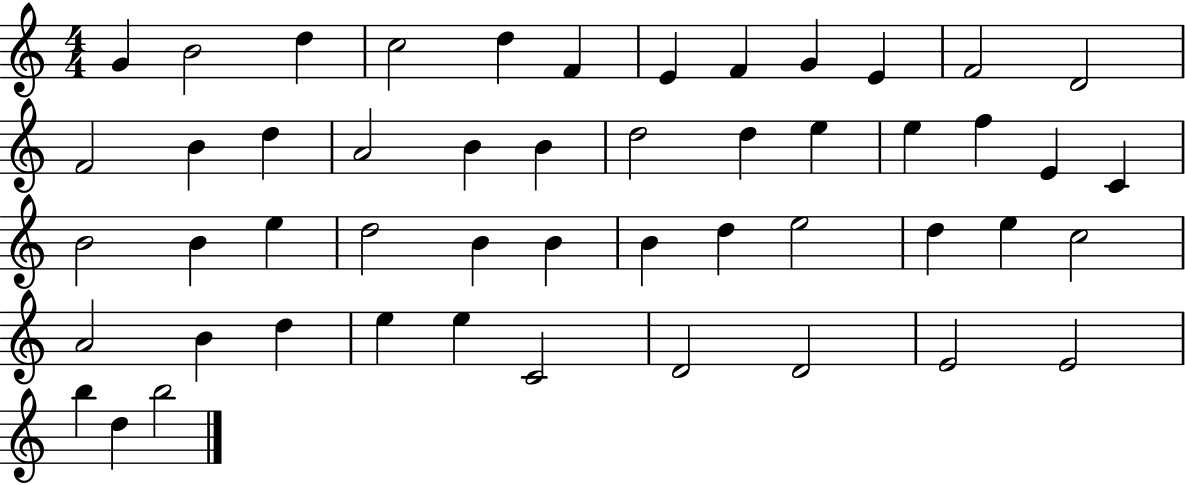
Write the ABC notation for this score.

X:1
T:
M:4/4
L:1/8
K:C
G2 B4 d2 | c4 d2 F2 | E2 F2 G2 E2 | F4 D4 |
F4 B2 d2 | A4 B2 B2 | d4 d2 e2 | e2 f2 E2 C2 |
B4 B2 e2 | d4 B2 B2 | B2 d2 e4 | d2 e2 c4 |
A4 B2 d2 | e2 e2 C4 | D4 D4 | E4 E4 |
b2 d2 b4 |]